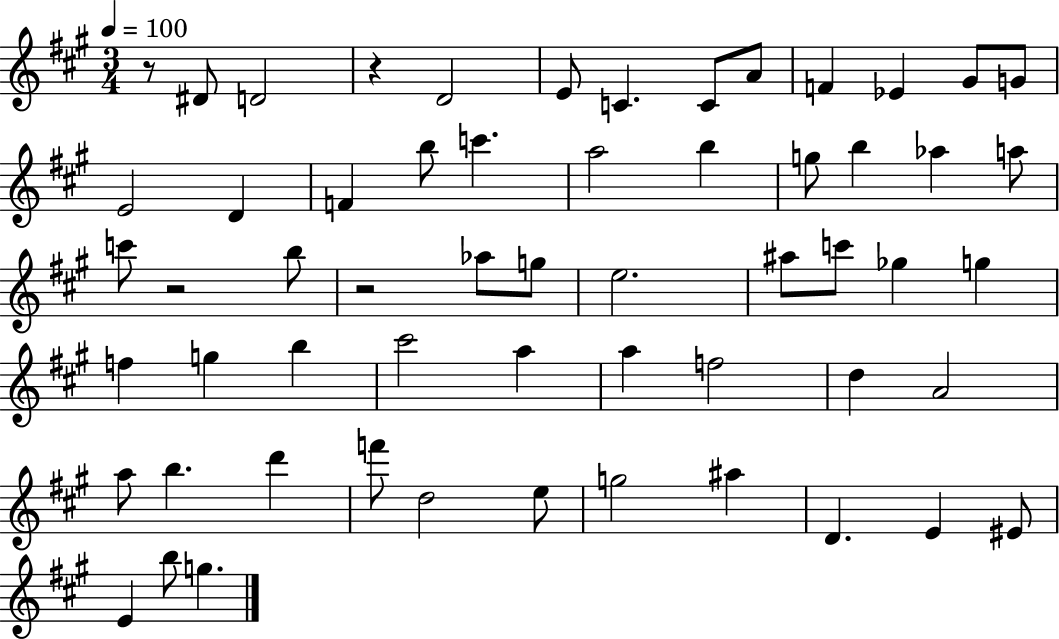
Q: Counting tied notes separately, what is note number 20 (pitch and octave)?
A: B5